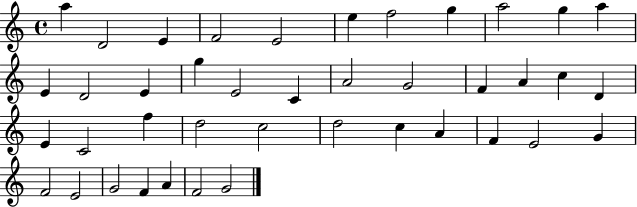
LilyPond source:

{
  \clef treble
  \time 4/4
  \defaultTimeSignature
  \key c \major
  a''4 d'2 e'4 | f'2 e'2 | e''4 f''2 g''4 | a''2 g''4 a''4 | \break e'4 d'2 e'4 | g''4 e'2 c'4 | a'2 g'2 | f'4 a'4 c''4 d'4 | \break e'4 c'2 f''4 | d''2 c''2 | d''2 c''4 a'4 | f'4 e'2 g'4 | \break f'2 e'2 | g'2 f'4 a'4 | f'2 g'2 | \bar "|."
}